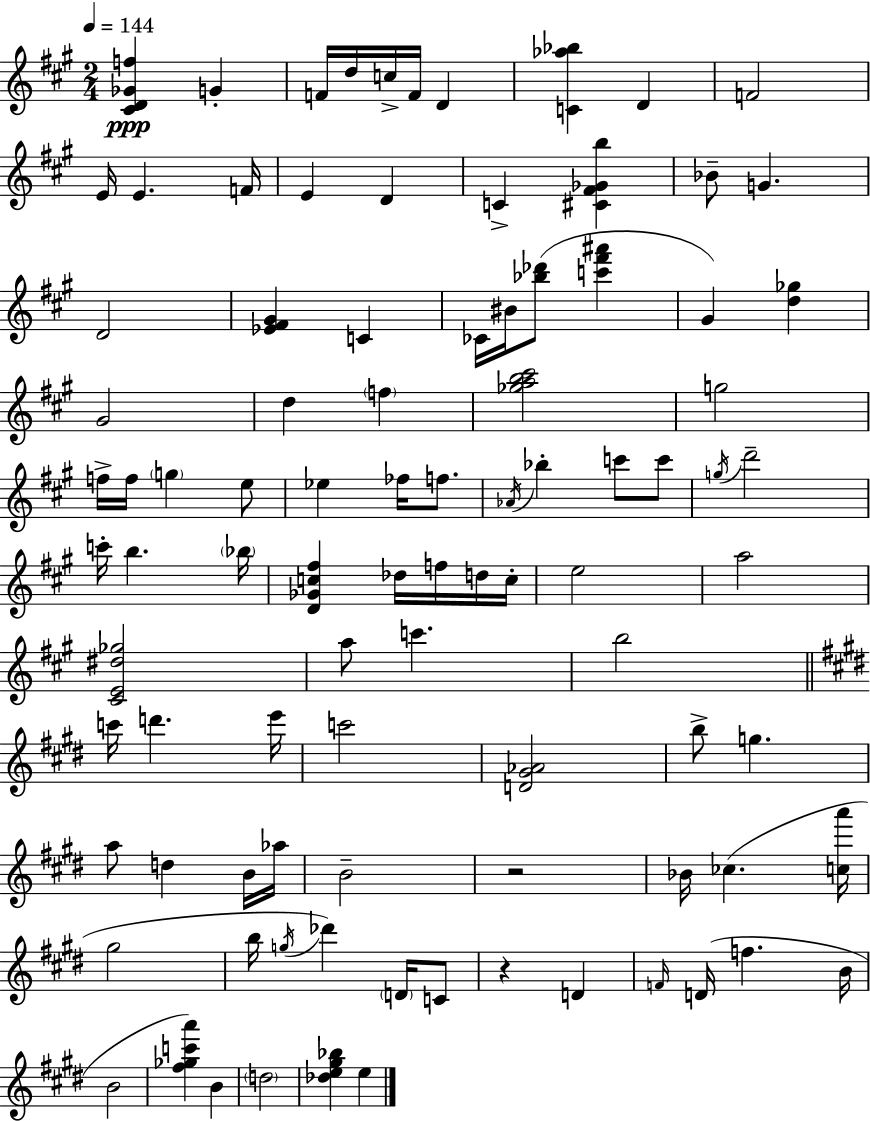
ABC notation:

X:1
T:
M:2/4
L:1/8
Q:1/4=144
K:A
!ppp![CD_G=f]2 .=G2 | =F/2 d/2 !accent!=c/2 =F/2 D2 | [=C_a_b]2 D2 | =F4 |
E/2 E3 =F/2 | E2 D2 | !accent!=C2 [^CF_Gb]2 | !tenuto!_B =G3 |
D4 | [_EFG]2 =C2 | _C/2 ^B/2 ([_b_d'] [=c'f'^a']2 | G2) [d_g]2 |
G4 | d2 =f2 | [_gabc']4 | =g4 |
!accent!=f/2 =f/2 =g2 e | _e2 _f/2 =f3/2 | {/_A/2} ._b2 =c' =c' | {/=g/2} !tenuto!d'4 |
.=c'/2 b3 _b/2 | [D_G=cf]2 _d/2 =f/2 =d/2 .=c/2 | e4 | a4 |
[CE^d_g]4 | a =c'3 | b4 ||
K:E
=c'/2 =d'3 e'/2 | =c'4 | [=DG_A]4 | !accent!b =g3 |
a =d2 B/2 _a/2 | !tenuto!B4 | z4 | _B/2 (_c3 [=ca']/2 |
g4 | b/2 {/=g/2} _d'2) =D/2 =C | z2 =D2 | {=F/2} (=D/2 =f3 B/2 |
B4 | [f_g=c'a']2) B2 | =d4 | [_deg_b]2 e2 |]